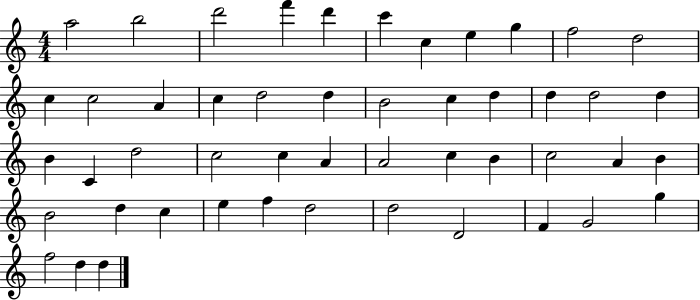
{
  \clef treble
  \numericTimeSignature
  \time 4/4
  \key c \major
  a''2 b''2 | d'''2 f'''4 d'''4 | c'''4 c''4 e''4 g''4 | f''2 d''2 | \break c''4 c''2 a'4 | c''4 d''2 d''4 | b'2 c''4 d''4 | d''4 d''2 d''4 | \break b'4 c'4 d''2 | c''2 c''4 a'4 | a'2 c''4 b'4 | c''2 a'4 b'4 | \break b'2 d''4 c''4 | e''4 f''4 d''2 | d''2 d'2 | f'4 g'2 g''4 | \break f''2 d''4 d''4 | \bar "|."
}